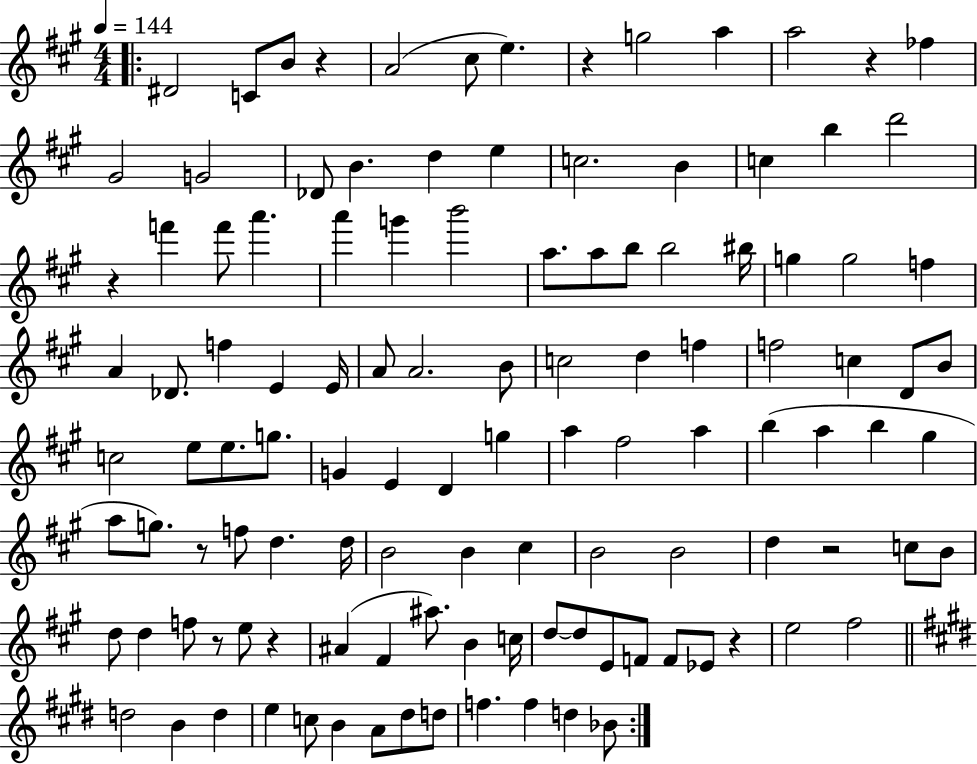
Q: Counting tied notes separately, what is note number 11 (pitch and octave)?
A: G#4